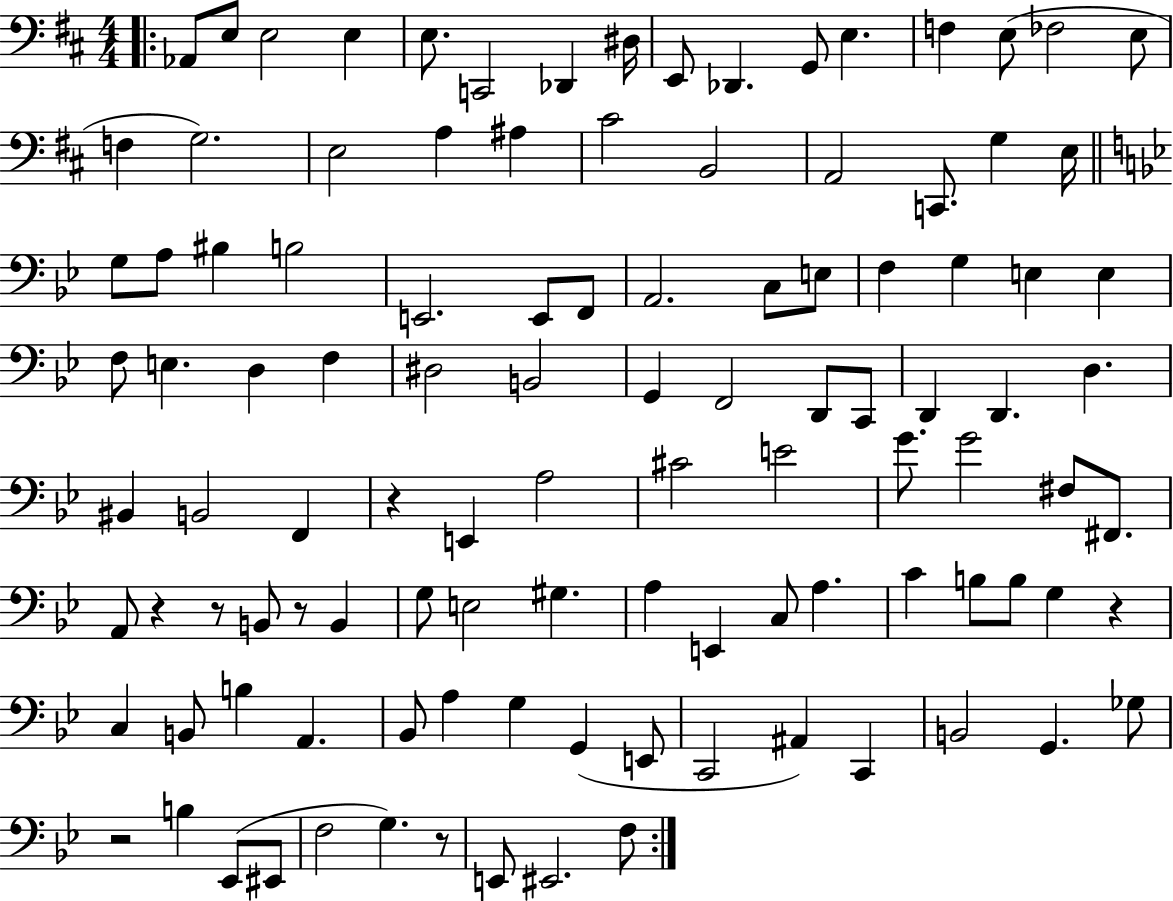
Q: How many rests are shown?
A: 7